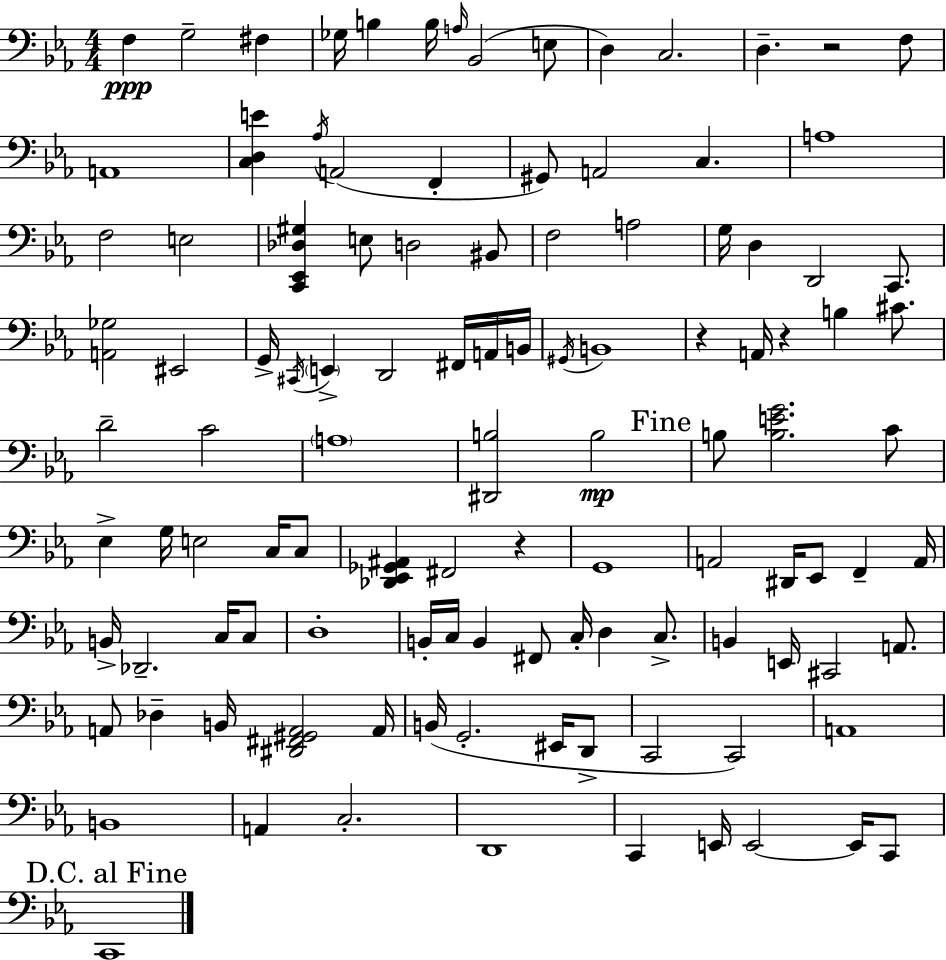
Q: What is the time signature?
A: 4/4